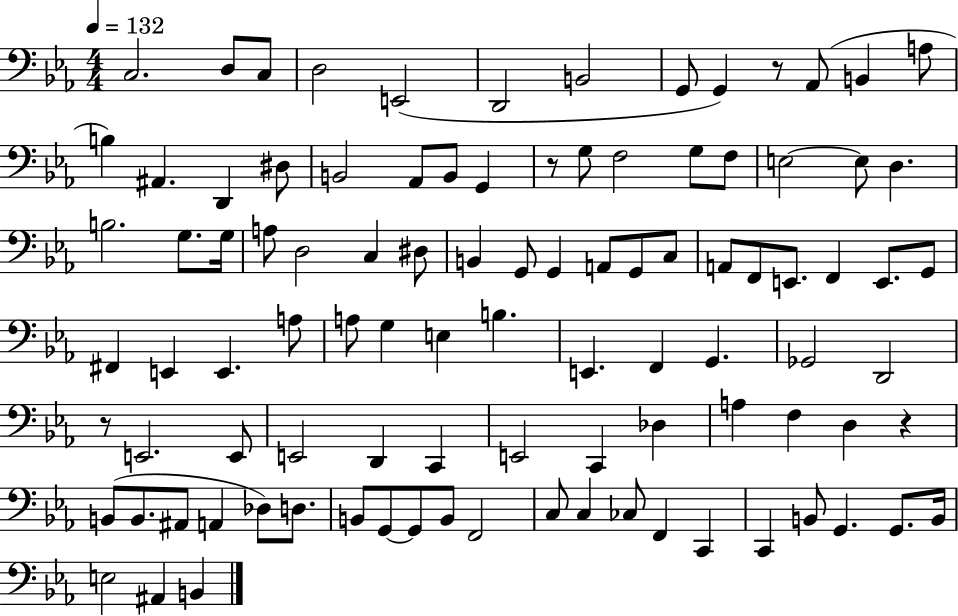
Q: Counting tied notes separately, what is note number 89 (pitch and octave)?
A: G2